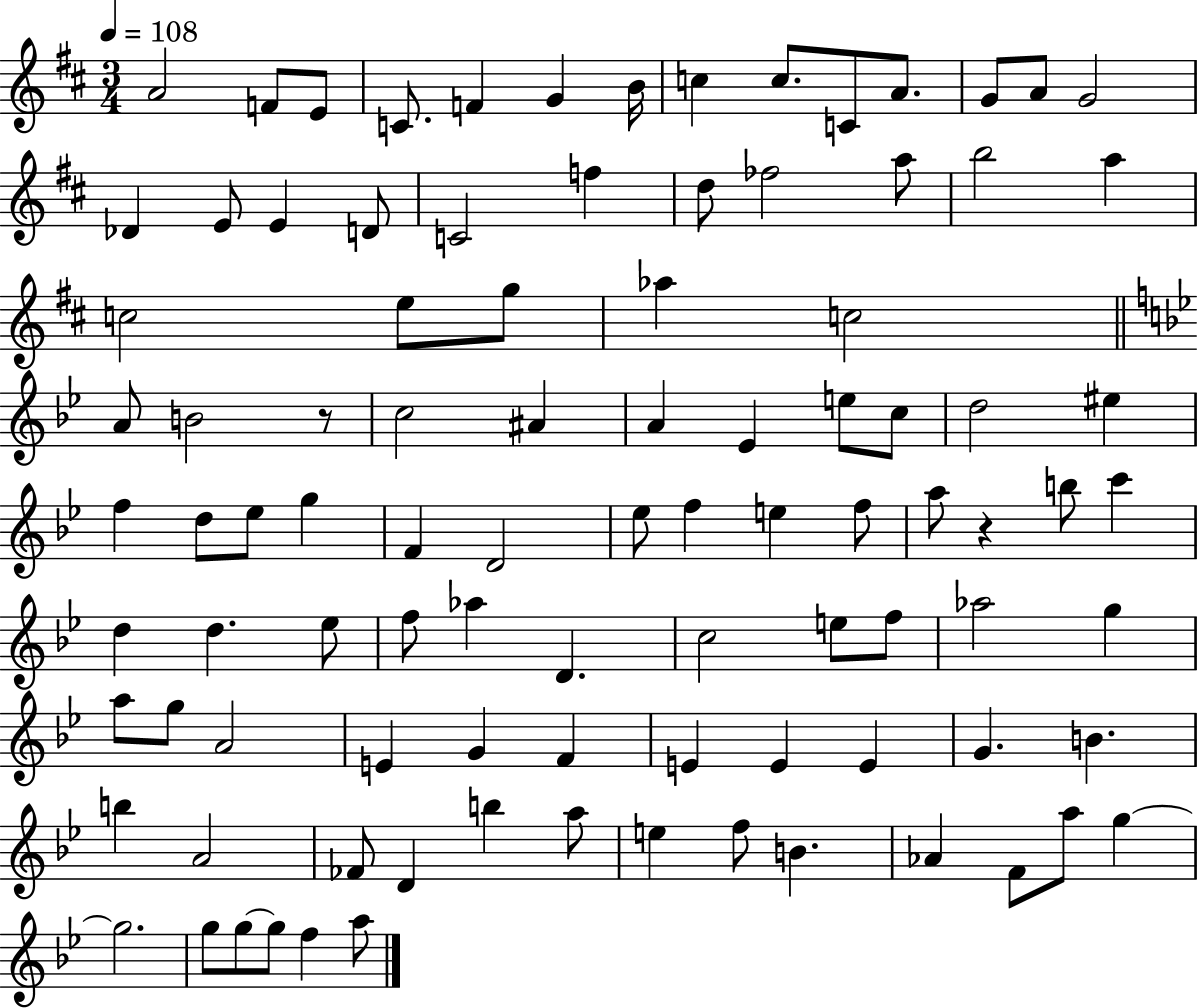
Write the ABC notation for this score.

X:1
T:
M:3/4
L:1/8
Q:1/4=108
K:D
A4 =F E | =C3/2 =F2 G2 B/2 | =c2 =c3/2 =C A3/2 | G A G4 |
_D2 E E2 =D | =C4 =f2 | d _f4 a | b4 a2 |
=c4 e g | _a2 =c4 ||
K:Gm
A =B4 z | c4 ^A2 | A2 E2 =e c | d4 ^e2 |
f2 d e g2 | F2 D4 | e f2 =e2 f | a z2 =b c'2 |
d2 d3 e | f _a2 D3 | c4 =e f | _a4 g2 |
a g A4 | =E2 G2 F2 | =E2 =E2 =E2 | G3 =B3 |
=b2 A4 | _F D2 =b2 a | =e2 f =B3 | _A2 F =a g2- |
g6 | g g- g f2 a |]